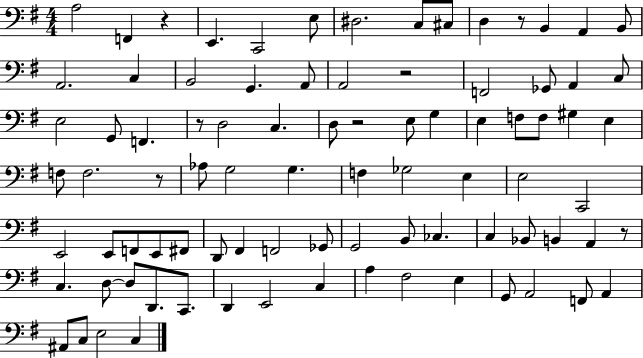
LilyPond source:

{
  \clef bass
  \numericTimeSignature
  \time 4/4
  \key g \major
  a2 f,4 r4 | e,4. c,2 e8 | dis2. c8 cis8 | d4 r8 b,4 a,4 b,8 | \break a,2. c4 | b,2 g,4. a,8 | a,2 r2 | f,2 ges,8 a,4 c8 | \break e2 g,8 f,4. | r8 d2 c4. | d8 r2 e8 g4 | e4 f8 f8 gis4 e4 | \break f8 f2. r8 | aes8 g2 g4. | f4 ges2 e4 | e2 c,2 | \break e,2 e,8 f,8 e,8 fis,8 | d,8 fis,4 f,2 ges,8 | g,2 b,8 ces4. | c4 bes,8 b,4 a,4 r8 | \break c4. d8~ d8 d,8. c,8. | d,4 e,2 c4 | a4 fis2 e4 | g,8 a,2 f,8 a,4 | \break ais,8 c8 e2 c4 | \bar "|."
}